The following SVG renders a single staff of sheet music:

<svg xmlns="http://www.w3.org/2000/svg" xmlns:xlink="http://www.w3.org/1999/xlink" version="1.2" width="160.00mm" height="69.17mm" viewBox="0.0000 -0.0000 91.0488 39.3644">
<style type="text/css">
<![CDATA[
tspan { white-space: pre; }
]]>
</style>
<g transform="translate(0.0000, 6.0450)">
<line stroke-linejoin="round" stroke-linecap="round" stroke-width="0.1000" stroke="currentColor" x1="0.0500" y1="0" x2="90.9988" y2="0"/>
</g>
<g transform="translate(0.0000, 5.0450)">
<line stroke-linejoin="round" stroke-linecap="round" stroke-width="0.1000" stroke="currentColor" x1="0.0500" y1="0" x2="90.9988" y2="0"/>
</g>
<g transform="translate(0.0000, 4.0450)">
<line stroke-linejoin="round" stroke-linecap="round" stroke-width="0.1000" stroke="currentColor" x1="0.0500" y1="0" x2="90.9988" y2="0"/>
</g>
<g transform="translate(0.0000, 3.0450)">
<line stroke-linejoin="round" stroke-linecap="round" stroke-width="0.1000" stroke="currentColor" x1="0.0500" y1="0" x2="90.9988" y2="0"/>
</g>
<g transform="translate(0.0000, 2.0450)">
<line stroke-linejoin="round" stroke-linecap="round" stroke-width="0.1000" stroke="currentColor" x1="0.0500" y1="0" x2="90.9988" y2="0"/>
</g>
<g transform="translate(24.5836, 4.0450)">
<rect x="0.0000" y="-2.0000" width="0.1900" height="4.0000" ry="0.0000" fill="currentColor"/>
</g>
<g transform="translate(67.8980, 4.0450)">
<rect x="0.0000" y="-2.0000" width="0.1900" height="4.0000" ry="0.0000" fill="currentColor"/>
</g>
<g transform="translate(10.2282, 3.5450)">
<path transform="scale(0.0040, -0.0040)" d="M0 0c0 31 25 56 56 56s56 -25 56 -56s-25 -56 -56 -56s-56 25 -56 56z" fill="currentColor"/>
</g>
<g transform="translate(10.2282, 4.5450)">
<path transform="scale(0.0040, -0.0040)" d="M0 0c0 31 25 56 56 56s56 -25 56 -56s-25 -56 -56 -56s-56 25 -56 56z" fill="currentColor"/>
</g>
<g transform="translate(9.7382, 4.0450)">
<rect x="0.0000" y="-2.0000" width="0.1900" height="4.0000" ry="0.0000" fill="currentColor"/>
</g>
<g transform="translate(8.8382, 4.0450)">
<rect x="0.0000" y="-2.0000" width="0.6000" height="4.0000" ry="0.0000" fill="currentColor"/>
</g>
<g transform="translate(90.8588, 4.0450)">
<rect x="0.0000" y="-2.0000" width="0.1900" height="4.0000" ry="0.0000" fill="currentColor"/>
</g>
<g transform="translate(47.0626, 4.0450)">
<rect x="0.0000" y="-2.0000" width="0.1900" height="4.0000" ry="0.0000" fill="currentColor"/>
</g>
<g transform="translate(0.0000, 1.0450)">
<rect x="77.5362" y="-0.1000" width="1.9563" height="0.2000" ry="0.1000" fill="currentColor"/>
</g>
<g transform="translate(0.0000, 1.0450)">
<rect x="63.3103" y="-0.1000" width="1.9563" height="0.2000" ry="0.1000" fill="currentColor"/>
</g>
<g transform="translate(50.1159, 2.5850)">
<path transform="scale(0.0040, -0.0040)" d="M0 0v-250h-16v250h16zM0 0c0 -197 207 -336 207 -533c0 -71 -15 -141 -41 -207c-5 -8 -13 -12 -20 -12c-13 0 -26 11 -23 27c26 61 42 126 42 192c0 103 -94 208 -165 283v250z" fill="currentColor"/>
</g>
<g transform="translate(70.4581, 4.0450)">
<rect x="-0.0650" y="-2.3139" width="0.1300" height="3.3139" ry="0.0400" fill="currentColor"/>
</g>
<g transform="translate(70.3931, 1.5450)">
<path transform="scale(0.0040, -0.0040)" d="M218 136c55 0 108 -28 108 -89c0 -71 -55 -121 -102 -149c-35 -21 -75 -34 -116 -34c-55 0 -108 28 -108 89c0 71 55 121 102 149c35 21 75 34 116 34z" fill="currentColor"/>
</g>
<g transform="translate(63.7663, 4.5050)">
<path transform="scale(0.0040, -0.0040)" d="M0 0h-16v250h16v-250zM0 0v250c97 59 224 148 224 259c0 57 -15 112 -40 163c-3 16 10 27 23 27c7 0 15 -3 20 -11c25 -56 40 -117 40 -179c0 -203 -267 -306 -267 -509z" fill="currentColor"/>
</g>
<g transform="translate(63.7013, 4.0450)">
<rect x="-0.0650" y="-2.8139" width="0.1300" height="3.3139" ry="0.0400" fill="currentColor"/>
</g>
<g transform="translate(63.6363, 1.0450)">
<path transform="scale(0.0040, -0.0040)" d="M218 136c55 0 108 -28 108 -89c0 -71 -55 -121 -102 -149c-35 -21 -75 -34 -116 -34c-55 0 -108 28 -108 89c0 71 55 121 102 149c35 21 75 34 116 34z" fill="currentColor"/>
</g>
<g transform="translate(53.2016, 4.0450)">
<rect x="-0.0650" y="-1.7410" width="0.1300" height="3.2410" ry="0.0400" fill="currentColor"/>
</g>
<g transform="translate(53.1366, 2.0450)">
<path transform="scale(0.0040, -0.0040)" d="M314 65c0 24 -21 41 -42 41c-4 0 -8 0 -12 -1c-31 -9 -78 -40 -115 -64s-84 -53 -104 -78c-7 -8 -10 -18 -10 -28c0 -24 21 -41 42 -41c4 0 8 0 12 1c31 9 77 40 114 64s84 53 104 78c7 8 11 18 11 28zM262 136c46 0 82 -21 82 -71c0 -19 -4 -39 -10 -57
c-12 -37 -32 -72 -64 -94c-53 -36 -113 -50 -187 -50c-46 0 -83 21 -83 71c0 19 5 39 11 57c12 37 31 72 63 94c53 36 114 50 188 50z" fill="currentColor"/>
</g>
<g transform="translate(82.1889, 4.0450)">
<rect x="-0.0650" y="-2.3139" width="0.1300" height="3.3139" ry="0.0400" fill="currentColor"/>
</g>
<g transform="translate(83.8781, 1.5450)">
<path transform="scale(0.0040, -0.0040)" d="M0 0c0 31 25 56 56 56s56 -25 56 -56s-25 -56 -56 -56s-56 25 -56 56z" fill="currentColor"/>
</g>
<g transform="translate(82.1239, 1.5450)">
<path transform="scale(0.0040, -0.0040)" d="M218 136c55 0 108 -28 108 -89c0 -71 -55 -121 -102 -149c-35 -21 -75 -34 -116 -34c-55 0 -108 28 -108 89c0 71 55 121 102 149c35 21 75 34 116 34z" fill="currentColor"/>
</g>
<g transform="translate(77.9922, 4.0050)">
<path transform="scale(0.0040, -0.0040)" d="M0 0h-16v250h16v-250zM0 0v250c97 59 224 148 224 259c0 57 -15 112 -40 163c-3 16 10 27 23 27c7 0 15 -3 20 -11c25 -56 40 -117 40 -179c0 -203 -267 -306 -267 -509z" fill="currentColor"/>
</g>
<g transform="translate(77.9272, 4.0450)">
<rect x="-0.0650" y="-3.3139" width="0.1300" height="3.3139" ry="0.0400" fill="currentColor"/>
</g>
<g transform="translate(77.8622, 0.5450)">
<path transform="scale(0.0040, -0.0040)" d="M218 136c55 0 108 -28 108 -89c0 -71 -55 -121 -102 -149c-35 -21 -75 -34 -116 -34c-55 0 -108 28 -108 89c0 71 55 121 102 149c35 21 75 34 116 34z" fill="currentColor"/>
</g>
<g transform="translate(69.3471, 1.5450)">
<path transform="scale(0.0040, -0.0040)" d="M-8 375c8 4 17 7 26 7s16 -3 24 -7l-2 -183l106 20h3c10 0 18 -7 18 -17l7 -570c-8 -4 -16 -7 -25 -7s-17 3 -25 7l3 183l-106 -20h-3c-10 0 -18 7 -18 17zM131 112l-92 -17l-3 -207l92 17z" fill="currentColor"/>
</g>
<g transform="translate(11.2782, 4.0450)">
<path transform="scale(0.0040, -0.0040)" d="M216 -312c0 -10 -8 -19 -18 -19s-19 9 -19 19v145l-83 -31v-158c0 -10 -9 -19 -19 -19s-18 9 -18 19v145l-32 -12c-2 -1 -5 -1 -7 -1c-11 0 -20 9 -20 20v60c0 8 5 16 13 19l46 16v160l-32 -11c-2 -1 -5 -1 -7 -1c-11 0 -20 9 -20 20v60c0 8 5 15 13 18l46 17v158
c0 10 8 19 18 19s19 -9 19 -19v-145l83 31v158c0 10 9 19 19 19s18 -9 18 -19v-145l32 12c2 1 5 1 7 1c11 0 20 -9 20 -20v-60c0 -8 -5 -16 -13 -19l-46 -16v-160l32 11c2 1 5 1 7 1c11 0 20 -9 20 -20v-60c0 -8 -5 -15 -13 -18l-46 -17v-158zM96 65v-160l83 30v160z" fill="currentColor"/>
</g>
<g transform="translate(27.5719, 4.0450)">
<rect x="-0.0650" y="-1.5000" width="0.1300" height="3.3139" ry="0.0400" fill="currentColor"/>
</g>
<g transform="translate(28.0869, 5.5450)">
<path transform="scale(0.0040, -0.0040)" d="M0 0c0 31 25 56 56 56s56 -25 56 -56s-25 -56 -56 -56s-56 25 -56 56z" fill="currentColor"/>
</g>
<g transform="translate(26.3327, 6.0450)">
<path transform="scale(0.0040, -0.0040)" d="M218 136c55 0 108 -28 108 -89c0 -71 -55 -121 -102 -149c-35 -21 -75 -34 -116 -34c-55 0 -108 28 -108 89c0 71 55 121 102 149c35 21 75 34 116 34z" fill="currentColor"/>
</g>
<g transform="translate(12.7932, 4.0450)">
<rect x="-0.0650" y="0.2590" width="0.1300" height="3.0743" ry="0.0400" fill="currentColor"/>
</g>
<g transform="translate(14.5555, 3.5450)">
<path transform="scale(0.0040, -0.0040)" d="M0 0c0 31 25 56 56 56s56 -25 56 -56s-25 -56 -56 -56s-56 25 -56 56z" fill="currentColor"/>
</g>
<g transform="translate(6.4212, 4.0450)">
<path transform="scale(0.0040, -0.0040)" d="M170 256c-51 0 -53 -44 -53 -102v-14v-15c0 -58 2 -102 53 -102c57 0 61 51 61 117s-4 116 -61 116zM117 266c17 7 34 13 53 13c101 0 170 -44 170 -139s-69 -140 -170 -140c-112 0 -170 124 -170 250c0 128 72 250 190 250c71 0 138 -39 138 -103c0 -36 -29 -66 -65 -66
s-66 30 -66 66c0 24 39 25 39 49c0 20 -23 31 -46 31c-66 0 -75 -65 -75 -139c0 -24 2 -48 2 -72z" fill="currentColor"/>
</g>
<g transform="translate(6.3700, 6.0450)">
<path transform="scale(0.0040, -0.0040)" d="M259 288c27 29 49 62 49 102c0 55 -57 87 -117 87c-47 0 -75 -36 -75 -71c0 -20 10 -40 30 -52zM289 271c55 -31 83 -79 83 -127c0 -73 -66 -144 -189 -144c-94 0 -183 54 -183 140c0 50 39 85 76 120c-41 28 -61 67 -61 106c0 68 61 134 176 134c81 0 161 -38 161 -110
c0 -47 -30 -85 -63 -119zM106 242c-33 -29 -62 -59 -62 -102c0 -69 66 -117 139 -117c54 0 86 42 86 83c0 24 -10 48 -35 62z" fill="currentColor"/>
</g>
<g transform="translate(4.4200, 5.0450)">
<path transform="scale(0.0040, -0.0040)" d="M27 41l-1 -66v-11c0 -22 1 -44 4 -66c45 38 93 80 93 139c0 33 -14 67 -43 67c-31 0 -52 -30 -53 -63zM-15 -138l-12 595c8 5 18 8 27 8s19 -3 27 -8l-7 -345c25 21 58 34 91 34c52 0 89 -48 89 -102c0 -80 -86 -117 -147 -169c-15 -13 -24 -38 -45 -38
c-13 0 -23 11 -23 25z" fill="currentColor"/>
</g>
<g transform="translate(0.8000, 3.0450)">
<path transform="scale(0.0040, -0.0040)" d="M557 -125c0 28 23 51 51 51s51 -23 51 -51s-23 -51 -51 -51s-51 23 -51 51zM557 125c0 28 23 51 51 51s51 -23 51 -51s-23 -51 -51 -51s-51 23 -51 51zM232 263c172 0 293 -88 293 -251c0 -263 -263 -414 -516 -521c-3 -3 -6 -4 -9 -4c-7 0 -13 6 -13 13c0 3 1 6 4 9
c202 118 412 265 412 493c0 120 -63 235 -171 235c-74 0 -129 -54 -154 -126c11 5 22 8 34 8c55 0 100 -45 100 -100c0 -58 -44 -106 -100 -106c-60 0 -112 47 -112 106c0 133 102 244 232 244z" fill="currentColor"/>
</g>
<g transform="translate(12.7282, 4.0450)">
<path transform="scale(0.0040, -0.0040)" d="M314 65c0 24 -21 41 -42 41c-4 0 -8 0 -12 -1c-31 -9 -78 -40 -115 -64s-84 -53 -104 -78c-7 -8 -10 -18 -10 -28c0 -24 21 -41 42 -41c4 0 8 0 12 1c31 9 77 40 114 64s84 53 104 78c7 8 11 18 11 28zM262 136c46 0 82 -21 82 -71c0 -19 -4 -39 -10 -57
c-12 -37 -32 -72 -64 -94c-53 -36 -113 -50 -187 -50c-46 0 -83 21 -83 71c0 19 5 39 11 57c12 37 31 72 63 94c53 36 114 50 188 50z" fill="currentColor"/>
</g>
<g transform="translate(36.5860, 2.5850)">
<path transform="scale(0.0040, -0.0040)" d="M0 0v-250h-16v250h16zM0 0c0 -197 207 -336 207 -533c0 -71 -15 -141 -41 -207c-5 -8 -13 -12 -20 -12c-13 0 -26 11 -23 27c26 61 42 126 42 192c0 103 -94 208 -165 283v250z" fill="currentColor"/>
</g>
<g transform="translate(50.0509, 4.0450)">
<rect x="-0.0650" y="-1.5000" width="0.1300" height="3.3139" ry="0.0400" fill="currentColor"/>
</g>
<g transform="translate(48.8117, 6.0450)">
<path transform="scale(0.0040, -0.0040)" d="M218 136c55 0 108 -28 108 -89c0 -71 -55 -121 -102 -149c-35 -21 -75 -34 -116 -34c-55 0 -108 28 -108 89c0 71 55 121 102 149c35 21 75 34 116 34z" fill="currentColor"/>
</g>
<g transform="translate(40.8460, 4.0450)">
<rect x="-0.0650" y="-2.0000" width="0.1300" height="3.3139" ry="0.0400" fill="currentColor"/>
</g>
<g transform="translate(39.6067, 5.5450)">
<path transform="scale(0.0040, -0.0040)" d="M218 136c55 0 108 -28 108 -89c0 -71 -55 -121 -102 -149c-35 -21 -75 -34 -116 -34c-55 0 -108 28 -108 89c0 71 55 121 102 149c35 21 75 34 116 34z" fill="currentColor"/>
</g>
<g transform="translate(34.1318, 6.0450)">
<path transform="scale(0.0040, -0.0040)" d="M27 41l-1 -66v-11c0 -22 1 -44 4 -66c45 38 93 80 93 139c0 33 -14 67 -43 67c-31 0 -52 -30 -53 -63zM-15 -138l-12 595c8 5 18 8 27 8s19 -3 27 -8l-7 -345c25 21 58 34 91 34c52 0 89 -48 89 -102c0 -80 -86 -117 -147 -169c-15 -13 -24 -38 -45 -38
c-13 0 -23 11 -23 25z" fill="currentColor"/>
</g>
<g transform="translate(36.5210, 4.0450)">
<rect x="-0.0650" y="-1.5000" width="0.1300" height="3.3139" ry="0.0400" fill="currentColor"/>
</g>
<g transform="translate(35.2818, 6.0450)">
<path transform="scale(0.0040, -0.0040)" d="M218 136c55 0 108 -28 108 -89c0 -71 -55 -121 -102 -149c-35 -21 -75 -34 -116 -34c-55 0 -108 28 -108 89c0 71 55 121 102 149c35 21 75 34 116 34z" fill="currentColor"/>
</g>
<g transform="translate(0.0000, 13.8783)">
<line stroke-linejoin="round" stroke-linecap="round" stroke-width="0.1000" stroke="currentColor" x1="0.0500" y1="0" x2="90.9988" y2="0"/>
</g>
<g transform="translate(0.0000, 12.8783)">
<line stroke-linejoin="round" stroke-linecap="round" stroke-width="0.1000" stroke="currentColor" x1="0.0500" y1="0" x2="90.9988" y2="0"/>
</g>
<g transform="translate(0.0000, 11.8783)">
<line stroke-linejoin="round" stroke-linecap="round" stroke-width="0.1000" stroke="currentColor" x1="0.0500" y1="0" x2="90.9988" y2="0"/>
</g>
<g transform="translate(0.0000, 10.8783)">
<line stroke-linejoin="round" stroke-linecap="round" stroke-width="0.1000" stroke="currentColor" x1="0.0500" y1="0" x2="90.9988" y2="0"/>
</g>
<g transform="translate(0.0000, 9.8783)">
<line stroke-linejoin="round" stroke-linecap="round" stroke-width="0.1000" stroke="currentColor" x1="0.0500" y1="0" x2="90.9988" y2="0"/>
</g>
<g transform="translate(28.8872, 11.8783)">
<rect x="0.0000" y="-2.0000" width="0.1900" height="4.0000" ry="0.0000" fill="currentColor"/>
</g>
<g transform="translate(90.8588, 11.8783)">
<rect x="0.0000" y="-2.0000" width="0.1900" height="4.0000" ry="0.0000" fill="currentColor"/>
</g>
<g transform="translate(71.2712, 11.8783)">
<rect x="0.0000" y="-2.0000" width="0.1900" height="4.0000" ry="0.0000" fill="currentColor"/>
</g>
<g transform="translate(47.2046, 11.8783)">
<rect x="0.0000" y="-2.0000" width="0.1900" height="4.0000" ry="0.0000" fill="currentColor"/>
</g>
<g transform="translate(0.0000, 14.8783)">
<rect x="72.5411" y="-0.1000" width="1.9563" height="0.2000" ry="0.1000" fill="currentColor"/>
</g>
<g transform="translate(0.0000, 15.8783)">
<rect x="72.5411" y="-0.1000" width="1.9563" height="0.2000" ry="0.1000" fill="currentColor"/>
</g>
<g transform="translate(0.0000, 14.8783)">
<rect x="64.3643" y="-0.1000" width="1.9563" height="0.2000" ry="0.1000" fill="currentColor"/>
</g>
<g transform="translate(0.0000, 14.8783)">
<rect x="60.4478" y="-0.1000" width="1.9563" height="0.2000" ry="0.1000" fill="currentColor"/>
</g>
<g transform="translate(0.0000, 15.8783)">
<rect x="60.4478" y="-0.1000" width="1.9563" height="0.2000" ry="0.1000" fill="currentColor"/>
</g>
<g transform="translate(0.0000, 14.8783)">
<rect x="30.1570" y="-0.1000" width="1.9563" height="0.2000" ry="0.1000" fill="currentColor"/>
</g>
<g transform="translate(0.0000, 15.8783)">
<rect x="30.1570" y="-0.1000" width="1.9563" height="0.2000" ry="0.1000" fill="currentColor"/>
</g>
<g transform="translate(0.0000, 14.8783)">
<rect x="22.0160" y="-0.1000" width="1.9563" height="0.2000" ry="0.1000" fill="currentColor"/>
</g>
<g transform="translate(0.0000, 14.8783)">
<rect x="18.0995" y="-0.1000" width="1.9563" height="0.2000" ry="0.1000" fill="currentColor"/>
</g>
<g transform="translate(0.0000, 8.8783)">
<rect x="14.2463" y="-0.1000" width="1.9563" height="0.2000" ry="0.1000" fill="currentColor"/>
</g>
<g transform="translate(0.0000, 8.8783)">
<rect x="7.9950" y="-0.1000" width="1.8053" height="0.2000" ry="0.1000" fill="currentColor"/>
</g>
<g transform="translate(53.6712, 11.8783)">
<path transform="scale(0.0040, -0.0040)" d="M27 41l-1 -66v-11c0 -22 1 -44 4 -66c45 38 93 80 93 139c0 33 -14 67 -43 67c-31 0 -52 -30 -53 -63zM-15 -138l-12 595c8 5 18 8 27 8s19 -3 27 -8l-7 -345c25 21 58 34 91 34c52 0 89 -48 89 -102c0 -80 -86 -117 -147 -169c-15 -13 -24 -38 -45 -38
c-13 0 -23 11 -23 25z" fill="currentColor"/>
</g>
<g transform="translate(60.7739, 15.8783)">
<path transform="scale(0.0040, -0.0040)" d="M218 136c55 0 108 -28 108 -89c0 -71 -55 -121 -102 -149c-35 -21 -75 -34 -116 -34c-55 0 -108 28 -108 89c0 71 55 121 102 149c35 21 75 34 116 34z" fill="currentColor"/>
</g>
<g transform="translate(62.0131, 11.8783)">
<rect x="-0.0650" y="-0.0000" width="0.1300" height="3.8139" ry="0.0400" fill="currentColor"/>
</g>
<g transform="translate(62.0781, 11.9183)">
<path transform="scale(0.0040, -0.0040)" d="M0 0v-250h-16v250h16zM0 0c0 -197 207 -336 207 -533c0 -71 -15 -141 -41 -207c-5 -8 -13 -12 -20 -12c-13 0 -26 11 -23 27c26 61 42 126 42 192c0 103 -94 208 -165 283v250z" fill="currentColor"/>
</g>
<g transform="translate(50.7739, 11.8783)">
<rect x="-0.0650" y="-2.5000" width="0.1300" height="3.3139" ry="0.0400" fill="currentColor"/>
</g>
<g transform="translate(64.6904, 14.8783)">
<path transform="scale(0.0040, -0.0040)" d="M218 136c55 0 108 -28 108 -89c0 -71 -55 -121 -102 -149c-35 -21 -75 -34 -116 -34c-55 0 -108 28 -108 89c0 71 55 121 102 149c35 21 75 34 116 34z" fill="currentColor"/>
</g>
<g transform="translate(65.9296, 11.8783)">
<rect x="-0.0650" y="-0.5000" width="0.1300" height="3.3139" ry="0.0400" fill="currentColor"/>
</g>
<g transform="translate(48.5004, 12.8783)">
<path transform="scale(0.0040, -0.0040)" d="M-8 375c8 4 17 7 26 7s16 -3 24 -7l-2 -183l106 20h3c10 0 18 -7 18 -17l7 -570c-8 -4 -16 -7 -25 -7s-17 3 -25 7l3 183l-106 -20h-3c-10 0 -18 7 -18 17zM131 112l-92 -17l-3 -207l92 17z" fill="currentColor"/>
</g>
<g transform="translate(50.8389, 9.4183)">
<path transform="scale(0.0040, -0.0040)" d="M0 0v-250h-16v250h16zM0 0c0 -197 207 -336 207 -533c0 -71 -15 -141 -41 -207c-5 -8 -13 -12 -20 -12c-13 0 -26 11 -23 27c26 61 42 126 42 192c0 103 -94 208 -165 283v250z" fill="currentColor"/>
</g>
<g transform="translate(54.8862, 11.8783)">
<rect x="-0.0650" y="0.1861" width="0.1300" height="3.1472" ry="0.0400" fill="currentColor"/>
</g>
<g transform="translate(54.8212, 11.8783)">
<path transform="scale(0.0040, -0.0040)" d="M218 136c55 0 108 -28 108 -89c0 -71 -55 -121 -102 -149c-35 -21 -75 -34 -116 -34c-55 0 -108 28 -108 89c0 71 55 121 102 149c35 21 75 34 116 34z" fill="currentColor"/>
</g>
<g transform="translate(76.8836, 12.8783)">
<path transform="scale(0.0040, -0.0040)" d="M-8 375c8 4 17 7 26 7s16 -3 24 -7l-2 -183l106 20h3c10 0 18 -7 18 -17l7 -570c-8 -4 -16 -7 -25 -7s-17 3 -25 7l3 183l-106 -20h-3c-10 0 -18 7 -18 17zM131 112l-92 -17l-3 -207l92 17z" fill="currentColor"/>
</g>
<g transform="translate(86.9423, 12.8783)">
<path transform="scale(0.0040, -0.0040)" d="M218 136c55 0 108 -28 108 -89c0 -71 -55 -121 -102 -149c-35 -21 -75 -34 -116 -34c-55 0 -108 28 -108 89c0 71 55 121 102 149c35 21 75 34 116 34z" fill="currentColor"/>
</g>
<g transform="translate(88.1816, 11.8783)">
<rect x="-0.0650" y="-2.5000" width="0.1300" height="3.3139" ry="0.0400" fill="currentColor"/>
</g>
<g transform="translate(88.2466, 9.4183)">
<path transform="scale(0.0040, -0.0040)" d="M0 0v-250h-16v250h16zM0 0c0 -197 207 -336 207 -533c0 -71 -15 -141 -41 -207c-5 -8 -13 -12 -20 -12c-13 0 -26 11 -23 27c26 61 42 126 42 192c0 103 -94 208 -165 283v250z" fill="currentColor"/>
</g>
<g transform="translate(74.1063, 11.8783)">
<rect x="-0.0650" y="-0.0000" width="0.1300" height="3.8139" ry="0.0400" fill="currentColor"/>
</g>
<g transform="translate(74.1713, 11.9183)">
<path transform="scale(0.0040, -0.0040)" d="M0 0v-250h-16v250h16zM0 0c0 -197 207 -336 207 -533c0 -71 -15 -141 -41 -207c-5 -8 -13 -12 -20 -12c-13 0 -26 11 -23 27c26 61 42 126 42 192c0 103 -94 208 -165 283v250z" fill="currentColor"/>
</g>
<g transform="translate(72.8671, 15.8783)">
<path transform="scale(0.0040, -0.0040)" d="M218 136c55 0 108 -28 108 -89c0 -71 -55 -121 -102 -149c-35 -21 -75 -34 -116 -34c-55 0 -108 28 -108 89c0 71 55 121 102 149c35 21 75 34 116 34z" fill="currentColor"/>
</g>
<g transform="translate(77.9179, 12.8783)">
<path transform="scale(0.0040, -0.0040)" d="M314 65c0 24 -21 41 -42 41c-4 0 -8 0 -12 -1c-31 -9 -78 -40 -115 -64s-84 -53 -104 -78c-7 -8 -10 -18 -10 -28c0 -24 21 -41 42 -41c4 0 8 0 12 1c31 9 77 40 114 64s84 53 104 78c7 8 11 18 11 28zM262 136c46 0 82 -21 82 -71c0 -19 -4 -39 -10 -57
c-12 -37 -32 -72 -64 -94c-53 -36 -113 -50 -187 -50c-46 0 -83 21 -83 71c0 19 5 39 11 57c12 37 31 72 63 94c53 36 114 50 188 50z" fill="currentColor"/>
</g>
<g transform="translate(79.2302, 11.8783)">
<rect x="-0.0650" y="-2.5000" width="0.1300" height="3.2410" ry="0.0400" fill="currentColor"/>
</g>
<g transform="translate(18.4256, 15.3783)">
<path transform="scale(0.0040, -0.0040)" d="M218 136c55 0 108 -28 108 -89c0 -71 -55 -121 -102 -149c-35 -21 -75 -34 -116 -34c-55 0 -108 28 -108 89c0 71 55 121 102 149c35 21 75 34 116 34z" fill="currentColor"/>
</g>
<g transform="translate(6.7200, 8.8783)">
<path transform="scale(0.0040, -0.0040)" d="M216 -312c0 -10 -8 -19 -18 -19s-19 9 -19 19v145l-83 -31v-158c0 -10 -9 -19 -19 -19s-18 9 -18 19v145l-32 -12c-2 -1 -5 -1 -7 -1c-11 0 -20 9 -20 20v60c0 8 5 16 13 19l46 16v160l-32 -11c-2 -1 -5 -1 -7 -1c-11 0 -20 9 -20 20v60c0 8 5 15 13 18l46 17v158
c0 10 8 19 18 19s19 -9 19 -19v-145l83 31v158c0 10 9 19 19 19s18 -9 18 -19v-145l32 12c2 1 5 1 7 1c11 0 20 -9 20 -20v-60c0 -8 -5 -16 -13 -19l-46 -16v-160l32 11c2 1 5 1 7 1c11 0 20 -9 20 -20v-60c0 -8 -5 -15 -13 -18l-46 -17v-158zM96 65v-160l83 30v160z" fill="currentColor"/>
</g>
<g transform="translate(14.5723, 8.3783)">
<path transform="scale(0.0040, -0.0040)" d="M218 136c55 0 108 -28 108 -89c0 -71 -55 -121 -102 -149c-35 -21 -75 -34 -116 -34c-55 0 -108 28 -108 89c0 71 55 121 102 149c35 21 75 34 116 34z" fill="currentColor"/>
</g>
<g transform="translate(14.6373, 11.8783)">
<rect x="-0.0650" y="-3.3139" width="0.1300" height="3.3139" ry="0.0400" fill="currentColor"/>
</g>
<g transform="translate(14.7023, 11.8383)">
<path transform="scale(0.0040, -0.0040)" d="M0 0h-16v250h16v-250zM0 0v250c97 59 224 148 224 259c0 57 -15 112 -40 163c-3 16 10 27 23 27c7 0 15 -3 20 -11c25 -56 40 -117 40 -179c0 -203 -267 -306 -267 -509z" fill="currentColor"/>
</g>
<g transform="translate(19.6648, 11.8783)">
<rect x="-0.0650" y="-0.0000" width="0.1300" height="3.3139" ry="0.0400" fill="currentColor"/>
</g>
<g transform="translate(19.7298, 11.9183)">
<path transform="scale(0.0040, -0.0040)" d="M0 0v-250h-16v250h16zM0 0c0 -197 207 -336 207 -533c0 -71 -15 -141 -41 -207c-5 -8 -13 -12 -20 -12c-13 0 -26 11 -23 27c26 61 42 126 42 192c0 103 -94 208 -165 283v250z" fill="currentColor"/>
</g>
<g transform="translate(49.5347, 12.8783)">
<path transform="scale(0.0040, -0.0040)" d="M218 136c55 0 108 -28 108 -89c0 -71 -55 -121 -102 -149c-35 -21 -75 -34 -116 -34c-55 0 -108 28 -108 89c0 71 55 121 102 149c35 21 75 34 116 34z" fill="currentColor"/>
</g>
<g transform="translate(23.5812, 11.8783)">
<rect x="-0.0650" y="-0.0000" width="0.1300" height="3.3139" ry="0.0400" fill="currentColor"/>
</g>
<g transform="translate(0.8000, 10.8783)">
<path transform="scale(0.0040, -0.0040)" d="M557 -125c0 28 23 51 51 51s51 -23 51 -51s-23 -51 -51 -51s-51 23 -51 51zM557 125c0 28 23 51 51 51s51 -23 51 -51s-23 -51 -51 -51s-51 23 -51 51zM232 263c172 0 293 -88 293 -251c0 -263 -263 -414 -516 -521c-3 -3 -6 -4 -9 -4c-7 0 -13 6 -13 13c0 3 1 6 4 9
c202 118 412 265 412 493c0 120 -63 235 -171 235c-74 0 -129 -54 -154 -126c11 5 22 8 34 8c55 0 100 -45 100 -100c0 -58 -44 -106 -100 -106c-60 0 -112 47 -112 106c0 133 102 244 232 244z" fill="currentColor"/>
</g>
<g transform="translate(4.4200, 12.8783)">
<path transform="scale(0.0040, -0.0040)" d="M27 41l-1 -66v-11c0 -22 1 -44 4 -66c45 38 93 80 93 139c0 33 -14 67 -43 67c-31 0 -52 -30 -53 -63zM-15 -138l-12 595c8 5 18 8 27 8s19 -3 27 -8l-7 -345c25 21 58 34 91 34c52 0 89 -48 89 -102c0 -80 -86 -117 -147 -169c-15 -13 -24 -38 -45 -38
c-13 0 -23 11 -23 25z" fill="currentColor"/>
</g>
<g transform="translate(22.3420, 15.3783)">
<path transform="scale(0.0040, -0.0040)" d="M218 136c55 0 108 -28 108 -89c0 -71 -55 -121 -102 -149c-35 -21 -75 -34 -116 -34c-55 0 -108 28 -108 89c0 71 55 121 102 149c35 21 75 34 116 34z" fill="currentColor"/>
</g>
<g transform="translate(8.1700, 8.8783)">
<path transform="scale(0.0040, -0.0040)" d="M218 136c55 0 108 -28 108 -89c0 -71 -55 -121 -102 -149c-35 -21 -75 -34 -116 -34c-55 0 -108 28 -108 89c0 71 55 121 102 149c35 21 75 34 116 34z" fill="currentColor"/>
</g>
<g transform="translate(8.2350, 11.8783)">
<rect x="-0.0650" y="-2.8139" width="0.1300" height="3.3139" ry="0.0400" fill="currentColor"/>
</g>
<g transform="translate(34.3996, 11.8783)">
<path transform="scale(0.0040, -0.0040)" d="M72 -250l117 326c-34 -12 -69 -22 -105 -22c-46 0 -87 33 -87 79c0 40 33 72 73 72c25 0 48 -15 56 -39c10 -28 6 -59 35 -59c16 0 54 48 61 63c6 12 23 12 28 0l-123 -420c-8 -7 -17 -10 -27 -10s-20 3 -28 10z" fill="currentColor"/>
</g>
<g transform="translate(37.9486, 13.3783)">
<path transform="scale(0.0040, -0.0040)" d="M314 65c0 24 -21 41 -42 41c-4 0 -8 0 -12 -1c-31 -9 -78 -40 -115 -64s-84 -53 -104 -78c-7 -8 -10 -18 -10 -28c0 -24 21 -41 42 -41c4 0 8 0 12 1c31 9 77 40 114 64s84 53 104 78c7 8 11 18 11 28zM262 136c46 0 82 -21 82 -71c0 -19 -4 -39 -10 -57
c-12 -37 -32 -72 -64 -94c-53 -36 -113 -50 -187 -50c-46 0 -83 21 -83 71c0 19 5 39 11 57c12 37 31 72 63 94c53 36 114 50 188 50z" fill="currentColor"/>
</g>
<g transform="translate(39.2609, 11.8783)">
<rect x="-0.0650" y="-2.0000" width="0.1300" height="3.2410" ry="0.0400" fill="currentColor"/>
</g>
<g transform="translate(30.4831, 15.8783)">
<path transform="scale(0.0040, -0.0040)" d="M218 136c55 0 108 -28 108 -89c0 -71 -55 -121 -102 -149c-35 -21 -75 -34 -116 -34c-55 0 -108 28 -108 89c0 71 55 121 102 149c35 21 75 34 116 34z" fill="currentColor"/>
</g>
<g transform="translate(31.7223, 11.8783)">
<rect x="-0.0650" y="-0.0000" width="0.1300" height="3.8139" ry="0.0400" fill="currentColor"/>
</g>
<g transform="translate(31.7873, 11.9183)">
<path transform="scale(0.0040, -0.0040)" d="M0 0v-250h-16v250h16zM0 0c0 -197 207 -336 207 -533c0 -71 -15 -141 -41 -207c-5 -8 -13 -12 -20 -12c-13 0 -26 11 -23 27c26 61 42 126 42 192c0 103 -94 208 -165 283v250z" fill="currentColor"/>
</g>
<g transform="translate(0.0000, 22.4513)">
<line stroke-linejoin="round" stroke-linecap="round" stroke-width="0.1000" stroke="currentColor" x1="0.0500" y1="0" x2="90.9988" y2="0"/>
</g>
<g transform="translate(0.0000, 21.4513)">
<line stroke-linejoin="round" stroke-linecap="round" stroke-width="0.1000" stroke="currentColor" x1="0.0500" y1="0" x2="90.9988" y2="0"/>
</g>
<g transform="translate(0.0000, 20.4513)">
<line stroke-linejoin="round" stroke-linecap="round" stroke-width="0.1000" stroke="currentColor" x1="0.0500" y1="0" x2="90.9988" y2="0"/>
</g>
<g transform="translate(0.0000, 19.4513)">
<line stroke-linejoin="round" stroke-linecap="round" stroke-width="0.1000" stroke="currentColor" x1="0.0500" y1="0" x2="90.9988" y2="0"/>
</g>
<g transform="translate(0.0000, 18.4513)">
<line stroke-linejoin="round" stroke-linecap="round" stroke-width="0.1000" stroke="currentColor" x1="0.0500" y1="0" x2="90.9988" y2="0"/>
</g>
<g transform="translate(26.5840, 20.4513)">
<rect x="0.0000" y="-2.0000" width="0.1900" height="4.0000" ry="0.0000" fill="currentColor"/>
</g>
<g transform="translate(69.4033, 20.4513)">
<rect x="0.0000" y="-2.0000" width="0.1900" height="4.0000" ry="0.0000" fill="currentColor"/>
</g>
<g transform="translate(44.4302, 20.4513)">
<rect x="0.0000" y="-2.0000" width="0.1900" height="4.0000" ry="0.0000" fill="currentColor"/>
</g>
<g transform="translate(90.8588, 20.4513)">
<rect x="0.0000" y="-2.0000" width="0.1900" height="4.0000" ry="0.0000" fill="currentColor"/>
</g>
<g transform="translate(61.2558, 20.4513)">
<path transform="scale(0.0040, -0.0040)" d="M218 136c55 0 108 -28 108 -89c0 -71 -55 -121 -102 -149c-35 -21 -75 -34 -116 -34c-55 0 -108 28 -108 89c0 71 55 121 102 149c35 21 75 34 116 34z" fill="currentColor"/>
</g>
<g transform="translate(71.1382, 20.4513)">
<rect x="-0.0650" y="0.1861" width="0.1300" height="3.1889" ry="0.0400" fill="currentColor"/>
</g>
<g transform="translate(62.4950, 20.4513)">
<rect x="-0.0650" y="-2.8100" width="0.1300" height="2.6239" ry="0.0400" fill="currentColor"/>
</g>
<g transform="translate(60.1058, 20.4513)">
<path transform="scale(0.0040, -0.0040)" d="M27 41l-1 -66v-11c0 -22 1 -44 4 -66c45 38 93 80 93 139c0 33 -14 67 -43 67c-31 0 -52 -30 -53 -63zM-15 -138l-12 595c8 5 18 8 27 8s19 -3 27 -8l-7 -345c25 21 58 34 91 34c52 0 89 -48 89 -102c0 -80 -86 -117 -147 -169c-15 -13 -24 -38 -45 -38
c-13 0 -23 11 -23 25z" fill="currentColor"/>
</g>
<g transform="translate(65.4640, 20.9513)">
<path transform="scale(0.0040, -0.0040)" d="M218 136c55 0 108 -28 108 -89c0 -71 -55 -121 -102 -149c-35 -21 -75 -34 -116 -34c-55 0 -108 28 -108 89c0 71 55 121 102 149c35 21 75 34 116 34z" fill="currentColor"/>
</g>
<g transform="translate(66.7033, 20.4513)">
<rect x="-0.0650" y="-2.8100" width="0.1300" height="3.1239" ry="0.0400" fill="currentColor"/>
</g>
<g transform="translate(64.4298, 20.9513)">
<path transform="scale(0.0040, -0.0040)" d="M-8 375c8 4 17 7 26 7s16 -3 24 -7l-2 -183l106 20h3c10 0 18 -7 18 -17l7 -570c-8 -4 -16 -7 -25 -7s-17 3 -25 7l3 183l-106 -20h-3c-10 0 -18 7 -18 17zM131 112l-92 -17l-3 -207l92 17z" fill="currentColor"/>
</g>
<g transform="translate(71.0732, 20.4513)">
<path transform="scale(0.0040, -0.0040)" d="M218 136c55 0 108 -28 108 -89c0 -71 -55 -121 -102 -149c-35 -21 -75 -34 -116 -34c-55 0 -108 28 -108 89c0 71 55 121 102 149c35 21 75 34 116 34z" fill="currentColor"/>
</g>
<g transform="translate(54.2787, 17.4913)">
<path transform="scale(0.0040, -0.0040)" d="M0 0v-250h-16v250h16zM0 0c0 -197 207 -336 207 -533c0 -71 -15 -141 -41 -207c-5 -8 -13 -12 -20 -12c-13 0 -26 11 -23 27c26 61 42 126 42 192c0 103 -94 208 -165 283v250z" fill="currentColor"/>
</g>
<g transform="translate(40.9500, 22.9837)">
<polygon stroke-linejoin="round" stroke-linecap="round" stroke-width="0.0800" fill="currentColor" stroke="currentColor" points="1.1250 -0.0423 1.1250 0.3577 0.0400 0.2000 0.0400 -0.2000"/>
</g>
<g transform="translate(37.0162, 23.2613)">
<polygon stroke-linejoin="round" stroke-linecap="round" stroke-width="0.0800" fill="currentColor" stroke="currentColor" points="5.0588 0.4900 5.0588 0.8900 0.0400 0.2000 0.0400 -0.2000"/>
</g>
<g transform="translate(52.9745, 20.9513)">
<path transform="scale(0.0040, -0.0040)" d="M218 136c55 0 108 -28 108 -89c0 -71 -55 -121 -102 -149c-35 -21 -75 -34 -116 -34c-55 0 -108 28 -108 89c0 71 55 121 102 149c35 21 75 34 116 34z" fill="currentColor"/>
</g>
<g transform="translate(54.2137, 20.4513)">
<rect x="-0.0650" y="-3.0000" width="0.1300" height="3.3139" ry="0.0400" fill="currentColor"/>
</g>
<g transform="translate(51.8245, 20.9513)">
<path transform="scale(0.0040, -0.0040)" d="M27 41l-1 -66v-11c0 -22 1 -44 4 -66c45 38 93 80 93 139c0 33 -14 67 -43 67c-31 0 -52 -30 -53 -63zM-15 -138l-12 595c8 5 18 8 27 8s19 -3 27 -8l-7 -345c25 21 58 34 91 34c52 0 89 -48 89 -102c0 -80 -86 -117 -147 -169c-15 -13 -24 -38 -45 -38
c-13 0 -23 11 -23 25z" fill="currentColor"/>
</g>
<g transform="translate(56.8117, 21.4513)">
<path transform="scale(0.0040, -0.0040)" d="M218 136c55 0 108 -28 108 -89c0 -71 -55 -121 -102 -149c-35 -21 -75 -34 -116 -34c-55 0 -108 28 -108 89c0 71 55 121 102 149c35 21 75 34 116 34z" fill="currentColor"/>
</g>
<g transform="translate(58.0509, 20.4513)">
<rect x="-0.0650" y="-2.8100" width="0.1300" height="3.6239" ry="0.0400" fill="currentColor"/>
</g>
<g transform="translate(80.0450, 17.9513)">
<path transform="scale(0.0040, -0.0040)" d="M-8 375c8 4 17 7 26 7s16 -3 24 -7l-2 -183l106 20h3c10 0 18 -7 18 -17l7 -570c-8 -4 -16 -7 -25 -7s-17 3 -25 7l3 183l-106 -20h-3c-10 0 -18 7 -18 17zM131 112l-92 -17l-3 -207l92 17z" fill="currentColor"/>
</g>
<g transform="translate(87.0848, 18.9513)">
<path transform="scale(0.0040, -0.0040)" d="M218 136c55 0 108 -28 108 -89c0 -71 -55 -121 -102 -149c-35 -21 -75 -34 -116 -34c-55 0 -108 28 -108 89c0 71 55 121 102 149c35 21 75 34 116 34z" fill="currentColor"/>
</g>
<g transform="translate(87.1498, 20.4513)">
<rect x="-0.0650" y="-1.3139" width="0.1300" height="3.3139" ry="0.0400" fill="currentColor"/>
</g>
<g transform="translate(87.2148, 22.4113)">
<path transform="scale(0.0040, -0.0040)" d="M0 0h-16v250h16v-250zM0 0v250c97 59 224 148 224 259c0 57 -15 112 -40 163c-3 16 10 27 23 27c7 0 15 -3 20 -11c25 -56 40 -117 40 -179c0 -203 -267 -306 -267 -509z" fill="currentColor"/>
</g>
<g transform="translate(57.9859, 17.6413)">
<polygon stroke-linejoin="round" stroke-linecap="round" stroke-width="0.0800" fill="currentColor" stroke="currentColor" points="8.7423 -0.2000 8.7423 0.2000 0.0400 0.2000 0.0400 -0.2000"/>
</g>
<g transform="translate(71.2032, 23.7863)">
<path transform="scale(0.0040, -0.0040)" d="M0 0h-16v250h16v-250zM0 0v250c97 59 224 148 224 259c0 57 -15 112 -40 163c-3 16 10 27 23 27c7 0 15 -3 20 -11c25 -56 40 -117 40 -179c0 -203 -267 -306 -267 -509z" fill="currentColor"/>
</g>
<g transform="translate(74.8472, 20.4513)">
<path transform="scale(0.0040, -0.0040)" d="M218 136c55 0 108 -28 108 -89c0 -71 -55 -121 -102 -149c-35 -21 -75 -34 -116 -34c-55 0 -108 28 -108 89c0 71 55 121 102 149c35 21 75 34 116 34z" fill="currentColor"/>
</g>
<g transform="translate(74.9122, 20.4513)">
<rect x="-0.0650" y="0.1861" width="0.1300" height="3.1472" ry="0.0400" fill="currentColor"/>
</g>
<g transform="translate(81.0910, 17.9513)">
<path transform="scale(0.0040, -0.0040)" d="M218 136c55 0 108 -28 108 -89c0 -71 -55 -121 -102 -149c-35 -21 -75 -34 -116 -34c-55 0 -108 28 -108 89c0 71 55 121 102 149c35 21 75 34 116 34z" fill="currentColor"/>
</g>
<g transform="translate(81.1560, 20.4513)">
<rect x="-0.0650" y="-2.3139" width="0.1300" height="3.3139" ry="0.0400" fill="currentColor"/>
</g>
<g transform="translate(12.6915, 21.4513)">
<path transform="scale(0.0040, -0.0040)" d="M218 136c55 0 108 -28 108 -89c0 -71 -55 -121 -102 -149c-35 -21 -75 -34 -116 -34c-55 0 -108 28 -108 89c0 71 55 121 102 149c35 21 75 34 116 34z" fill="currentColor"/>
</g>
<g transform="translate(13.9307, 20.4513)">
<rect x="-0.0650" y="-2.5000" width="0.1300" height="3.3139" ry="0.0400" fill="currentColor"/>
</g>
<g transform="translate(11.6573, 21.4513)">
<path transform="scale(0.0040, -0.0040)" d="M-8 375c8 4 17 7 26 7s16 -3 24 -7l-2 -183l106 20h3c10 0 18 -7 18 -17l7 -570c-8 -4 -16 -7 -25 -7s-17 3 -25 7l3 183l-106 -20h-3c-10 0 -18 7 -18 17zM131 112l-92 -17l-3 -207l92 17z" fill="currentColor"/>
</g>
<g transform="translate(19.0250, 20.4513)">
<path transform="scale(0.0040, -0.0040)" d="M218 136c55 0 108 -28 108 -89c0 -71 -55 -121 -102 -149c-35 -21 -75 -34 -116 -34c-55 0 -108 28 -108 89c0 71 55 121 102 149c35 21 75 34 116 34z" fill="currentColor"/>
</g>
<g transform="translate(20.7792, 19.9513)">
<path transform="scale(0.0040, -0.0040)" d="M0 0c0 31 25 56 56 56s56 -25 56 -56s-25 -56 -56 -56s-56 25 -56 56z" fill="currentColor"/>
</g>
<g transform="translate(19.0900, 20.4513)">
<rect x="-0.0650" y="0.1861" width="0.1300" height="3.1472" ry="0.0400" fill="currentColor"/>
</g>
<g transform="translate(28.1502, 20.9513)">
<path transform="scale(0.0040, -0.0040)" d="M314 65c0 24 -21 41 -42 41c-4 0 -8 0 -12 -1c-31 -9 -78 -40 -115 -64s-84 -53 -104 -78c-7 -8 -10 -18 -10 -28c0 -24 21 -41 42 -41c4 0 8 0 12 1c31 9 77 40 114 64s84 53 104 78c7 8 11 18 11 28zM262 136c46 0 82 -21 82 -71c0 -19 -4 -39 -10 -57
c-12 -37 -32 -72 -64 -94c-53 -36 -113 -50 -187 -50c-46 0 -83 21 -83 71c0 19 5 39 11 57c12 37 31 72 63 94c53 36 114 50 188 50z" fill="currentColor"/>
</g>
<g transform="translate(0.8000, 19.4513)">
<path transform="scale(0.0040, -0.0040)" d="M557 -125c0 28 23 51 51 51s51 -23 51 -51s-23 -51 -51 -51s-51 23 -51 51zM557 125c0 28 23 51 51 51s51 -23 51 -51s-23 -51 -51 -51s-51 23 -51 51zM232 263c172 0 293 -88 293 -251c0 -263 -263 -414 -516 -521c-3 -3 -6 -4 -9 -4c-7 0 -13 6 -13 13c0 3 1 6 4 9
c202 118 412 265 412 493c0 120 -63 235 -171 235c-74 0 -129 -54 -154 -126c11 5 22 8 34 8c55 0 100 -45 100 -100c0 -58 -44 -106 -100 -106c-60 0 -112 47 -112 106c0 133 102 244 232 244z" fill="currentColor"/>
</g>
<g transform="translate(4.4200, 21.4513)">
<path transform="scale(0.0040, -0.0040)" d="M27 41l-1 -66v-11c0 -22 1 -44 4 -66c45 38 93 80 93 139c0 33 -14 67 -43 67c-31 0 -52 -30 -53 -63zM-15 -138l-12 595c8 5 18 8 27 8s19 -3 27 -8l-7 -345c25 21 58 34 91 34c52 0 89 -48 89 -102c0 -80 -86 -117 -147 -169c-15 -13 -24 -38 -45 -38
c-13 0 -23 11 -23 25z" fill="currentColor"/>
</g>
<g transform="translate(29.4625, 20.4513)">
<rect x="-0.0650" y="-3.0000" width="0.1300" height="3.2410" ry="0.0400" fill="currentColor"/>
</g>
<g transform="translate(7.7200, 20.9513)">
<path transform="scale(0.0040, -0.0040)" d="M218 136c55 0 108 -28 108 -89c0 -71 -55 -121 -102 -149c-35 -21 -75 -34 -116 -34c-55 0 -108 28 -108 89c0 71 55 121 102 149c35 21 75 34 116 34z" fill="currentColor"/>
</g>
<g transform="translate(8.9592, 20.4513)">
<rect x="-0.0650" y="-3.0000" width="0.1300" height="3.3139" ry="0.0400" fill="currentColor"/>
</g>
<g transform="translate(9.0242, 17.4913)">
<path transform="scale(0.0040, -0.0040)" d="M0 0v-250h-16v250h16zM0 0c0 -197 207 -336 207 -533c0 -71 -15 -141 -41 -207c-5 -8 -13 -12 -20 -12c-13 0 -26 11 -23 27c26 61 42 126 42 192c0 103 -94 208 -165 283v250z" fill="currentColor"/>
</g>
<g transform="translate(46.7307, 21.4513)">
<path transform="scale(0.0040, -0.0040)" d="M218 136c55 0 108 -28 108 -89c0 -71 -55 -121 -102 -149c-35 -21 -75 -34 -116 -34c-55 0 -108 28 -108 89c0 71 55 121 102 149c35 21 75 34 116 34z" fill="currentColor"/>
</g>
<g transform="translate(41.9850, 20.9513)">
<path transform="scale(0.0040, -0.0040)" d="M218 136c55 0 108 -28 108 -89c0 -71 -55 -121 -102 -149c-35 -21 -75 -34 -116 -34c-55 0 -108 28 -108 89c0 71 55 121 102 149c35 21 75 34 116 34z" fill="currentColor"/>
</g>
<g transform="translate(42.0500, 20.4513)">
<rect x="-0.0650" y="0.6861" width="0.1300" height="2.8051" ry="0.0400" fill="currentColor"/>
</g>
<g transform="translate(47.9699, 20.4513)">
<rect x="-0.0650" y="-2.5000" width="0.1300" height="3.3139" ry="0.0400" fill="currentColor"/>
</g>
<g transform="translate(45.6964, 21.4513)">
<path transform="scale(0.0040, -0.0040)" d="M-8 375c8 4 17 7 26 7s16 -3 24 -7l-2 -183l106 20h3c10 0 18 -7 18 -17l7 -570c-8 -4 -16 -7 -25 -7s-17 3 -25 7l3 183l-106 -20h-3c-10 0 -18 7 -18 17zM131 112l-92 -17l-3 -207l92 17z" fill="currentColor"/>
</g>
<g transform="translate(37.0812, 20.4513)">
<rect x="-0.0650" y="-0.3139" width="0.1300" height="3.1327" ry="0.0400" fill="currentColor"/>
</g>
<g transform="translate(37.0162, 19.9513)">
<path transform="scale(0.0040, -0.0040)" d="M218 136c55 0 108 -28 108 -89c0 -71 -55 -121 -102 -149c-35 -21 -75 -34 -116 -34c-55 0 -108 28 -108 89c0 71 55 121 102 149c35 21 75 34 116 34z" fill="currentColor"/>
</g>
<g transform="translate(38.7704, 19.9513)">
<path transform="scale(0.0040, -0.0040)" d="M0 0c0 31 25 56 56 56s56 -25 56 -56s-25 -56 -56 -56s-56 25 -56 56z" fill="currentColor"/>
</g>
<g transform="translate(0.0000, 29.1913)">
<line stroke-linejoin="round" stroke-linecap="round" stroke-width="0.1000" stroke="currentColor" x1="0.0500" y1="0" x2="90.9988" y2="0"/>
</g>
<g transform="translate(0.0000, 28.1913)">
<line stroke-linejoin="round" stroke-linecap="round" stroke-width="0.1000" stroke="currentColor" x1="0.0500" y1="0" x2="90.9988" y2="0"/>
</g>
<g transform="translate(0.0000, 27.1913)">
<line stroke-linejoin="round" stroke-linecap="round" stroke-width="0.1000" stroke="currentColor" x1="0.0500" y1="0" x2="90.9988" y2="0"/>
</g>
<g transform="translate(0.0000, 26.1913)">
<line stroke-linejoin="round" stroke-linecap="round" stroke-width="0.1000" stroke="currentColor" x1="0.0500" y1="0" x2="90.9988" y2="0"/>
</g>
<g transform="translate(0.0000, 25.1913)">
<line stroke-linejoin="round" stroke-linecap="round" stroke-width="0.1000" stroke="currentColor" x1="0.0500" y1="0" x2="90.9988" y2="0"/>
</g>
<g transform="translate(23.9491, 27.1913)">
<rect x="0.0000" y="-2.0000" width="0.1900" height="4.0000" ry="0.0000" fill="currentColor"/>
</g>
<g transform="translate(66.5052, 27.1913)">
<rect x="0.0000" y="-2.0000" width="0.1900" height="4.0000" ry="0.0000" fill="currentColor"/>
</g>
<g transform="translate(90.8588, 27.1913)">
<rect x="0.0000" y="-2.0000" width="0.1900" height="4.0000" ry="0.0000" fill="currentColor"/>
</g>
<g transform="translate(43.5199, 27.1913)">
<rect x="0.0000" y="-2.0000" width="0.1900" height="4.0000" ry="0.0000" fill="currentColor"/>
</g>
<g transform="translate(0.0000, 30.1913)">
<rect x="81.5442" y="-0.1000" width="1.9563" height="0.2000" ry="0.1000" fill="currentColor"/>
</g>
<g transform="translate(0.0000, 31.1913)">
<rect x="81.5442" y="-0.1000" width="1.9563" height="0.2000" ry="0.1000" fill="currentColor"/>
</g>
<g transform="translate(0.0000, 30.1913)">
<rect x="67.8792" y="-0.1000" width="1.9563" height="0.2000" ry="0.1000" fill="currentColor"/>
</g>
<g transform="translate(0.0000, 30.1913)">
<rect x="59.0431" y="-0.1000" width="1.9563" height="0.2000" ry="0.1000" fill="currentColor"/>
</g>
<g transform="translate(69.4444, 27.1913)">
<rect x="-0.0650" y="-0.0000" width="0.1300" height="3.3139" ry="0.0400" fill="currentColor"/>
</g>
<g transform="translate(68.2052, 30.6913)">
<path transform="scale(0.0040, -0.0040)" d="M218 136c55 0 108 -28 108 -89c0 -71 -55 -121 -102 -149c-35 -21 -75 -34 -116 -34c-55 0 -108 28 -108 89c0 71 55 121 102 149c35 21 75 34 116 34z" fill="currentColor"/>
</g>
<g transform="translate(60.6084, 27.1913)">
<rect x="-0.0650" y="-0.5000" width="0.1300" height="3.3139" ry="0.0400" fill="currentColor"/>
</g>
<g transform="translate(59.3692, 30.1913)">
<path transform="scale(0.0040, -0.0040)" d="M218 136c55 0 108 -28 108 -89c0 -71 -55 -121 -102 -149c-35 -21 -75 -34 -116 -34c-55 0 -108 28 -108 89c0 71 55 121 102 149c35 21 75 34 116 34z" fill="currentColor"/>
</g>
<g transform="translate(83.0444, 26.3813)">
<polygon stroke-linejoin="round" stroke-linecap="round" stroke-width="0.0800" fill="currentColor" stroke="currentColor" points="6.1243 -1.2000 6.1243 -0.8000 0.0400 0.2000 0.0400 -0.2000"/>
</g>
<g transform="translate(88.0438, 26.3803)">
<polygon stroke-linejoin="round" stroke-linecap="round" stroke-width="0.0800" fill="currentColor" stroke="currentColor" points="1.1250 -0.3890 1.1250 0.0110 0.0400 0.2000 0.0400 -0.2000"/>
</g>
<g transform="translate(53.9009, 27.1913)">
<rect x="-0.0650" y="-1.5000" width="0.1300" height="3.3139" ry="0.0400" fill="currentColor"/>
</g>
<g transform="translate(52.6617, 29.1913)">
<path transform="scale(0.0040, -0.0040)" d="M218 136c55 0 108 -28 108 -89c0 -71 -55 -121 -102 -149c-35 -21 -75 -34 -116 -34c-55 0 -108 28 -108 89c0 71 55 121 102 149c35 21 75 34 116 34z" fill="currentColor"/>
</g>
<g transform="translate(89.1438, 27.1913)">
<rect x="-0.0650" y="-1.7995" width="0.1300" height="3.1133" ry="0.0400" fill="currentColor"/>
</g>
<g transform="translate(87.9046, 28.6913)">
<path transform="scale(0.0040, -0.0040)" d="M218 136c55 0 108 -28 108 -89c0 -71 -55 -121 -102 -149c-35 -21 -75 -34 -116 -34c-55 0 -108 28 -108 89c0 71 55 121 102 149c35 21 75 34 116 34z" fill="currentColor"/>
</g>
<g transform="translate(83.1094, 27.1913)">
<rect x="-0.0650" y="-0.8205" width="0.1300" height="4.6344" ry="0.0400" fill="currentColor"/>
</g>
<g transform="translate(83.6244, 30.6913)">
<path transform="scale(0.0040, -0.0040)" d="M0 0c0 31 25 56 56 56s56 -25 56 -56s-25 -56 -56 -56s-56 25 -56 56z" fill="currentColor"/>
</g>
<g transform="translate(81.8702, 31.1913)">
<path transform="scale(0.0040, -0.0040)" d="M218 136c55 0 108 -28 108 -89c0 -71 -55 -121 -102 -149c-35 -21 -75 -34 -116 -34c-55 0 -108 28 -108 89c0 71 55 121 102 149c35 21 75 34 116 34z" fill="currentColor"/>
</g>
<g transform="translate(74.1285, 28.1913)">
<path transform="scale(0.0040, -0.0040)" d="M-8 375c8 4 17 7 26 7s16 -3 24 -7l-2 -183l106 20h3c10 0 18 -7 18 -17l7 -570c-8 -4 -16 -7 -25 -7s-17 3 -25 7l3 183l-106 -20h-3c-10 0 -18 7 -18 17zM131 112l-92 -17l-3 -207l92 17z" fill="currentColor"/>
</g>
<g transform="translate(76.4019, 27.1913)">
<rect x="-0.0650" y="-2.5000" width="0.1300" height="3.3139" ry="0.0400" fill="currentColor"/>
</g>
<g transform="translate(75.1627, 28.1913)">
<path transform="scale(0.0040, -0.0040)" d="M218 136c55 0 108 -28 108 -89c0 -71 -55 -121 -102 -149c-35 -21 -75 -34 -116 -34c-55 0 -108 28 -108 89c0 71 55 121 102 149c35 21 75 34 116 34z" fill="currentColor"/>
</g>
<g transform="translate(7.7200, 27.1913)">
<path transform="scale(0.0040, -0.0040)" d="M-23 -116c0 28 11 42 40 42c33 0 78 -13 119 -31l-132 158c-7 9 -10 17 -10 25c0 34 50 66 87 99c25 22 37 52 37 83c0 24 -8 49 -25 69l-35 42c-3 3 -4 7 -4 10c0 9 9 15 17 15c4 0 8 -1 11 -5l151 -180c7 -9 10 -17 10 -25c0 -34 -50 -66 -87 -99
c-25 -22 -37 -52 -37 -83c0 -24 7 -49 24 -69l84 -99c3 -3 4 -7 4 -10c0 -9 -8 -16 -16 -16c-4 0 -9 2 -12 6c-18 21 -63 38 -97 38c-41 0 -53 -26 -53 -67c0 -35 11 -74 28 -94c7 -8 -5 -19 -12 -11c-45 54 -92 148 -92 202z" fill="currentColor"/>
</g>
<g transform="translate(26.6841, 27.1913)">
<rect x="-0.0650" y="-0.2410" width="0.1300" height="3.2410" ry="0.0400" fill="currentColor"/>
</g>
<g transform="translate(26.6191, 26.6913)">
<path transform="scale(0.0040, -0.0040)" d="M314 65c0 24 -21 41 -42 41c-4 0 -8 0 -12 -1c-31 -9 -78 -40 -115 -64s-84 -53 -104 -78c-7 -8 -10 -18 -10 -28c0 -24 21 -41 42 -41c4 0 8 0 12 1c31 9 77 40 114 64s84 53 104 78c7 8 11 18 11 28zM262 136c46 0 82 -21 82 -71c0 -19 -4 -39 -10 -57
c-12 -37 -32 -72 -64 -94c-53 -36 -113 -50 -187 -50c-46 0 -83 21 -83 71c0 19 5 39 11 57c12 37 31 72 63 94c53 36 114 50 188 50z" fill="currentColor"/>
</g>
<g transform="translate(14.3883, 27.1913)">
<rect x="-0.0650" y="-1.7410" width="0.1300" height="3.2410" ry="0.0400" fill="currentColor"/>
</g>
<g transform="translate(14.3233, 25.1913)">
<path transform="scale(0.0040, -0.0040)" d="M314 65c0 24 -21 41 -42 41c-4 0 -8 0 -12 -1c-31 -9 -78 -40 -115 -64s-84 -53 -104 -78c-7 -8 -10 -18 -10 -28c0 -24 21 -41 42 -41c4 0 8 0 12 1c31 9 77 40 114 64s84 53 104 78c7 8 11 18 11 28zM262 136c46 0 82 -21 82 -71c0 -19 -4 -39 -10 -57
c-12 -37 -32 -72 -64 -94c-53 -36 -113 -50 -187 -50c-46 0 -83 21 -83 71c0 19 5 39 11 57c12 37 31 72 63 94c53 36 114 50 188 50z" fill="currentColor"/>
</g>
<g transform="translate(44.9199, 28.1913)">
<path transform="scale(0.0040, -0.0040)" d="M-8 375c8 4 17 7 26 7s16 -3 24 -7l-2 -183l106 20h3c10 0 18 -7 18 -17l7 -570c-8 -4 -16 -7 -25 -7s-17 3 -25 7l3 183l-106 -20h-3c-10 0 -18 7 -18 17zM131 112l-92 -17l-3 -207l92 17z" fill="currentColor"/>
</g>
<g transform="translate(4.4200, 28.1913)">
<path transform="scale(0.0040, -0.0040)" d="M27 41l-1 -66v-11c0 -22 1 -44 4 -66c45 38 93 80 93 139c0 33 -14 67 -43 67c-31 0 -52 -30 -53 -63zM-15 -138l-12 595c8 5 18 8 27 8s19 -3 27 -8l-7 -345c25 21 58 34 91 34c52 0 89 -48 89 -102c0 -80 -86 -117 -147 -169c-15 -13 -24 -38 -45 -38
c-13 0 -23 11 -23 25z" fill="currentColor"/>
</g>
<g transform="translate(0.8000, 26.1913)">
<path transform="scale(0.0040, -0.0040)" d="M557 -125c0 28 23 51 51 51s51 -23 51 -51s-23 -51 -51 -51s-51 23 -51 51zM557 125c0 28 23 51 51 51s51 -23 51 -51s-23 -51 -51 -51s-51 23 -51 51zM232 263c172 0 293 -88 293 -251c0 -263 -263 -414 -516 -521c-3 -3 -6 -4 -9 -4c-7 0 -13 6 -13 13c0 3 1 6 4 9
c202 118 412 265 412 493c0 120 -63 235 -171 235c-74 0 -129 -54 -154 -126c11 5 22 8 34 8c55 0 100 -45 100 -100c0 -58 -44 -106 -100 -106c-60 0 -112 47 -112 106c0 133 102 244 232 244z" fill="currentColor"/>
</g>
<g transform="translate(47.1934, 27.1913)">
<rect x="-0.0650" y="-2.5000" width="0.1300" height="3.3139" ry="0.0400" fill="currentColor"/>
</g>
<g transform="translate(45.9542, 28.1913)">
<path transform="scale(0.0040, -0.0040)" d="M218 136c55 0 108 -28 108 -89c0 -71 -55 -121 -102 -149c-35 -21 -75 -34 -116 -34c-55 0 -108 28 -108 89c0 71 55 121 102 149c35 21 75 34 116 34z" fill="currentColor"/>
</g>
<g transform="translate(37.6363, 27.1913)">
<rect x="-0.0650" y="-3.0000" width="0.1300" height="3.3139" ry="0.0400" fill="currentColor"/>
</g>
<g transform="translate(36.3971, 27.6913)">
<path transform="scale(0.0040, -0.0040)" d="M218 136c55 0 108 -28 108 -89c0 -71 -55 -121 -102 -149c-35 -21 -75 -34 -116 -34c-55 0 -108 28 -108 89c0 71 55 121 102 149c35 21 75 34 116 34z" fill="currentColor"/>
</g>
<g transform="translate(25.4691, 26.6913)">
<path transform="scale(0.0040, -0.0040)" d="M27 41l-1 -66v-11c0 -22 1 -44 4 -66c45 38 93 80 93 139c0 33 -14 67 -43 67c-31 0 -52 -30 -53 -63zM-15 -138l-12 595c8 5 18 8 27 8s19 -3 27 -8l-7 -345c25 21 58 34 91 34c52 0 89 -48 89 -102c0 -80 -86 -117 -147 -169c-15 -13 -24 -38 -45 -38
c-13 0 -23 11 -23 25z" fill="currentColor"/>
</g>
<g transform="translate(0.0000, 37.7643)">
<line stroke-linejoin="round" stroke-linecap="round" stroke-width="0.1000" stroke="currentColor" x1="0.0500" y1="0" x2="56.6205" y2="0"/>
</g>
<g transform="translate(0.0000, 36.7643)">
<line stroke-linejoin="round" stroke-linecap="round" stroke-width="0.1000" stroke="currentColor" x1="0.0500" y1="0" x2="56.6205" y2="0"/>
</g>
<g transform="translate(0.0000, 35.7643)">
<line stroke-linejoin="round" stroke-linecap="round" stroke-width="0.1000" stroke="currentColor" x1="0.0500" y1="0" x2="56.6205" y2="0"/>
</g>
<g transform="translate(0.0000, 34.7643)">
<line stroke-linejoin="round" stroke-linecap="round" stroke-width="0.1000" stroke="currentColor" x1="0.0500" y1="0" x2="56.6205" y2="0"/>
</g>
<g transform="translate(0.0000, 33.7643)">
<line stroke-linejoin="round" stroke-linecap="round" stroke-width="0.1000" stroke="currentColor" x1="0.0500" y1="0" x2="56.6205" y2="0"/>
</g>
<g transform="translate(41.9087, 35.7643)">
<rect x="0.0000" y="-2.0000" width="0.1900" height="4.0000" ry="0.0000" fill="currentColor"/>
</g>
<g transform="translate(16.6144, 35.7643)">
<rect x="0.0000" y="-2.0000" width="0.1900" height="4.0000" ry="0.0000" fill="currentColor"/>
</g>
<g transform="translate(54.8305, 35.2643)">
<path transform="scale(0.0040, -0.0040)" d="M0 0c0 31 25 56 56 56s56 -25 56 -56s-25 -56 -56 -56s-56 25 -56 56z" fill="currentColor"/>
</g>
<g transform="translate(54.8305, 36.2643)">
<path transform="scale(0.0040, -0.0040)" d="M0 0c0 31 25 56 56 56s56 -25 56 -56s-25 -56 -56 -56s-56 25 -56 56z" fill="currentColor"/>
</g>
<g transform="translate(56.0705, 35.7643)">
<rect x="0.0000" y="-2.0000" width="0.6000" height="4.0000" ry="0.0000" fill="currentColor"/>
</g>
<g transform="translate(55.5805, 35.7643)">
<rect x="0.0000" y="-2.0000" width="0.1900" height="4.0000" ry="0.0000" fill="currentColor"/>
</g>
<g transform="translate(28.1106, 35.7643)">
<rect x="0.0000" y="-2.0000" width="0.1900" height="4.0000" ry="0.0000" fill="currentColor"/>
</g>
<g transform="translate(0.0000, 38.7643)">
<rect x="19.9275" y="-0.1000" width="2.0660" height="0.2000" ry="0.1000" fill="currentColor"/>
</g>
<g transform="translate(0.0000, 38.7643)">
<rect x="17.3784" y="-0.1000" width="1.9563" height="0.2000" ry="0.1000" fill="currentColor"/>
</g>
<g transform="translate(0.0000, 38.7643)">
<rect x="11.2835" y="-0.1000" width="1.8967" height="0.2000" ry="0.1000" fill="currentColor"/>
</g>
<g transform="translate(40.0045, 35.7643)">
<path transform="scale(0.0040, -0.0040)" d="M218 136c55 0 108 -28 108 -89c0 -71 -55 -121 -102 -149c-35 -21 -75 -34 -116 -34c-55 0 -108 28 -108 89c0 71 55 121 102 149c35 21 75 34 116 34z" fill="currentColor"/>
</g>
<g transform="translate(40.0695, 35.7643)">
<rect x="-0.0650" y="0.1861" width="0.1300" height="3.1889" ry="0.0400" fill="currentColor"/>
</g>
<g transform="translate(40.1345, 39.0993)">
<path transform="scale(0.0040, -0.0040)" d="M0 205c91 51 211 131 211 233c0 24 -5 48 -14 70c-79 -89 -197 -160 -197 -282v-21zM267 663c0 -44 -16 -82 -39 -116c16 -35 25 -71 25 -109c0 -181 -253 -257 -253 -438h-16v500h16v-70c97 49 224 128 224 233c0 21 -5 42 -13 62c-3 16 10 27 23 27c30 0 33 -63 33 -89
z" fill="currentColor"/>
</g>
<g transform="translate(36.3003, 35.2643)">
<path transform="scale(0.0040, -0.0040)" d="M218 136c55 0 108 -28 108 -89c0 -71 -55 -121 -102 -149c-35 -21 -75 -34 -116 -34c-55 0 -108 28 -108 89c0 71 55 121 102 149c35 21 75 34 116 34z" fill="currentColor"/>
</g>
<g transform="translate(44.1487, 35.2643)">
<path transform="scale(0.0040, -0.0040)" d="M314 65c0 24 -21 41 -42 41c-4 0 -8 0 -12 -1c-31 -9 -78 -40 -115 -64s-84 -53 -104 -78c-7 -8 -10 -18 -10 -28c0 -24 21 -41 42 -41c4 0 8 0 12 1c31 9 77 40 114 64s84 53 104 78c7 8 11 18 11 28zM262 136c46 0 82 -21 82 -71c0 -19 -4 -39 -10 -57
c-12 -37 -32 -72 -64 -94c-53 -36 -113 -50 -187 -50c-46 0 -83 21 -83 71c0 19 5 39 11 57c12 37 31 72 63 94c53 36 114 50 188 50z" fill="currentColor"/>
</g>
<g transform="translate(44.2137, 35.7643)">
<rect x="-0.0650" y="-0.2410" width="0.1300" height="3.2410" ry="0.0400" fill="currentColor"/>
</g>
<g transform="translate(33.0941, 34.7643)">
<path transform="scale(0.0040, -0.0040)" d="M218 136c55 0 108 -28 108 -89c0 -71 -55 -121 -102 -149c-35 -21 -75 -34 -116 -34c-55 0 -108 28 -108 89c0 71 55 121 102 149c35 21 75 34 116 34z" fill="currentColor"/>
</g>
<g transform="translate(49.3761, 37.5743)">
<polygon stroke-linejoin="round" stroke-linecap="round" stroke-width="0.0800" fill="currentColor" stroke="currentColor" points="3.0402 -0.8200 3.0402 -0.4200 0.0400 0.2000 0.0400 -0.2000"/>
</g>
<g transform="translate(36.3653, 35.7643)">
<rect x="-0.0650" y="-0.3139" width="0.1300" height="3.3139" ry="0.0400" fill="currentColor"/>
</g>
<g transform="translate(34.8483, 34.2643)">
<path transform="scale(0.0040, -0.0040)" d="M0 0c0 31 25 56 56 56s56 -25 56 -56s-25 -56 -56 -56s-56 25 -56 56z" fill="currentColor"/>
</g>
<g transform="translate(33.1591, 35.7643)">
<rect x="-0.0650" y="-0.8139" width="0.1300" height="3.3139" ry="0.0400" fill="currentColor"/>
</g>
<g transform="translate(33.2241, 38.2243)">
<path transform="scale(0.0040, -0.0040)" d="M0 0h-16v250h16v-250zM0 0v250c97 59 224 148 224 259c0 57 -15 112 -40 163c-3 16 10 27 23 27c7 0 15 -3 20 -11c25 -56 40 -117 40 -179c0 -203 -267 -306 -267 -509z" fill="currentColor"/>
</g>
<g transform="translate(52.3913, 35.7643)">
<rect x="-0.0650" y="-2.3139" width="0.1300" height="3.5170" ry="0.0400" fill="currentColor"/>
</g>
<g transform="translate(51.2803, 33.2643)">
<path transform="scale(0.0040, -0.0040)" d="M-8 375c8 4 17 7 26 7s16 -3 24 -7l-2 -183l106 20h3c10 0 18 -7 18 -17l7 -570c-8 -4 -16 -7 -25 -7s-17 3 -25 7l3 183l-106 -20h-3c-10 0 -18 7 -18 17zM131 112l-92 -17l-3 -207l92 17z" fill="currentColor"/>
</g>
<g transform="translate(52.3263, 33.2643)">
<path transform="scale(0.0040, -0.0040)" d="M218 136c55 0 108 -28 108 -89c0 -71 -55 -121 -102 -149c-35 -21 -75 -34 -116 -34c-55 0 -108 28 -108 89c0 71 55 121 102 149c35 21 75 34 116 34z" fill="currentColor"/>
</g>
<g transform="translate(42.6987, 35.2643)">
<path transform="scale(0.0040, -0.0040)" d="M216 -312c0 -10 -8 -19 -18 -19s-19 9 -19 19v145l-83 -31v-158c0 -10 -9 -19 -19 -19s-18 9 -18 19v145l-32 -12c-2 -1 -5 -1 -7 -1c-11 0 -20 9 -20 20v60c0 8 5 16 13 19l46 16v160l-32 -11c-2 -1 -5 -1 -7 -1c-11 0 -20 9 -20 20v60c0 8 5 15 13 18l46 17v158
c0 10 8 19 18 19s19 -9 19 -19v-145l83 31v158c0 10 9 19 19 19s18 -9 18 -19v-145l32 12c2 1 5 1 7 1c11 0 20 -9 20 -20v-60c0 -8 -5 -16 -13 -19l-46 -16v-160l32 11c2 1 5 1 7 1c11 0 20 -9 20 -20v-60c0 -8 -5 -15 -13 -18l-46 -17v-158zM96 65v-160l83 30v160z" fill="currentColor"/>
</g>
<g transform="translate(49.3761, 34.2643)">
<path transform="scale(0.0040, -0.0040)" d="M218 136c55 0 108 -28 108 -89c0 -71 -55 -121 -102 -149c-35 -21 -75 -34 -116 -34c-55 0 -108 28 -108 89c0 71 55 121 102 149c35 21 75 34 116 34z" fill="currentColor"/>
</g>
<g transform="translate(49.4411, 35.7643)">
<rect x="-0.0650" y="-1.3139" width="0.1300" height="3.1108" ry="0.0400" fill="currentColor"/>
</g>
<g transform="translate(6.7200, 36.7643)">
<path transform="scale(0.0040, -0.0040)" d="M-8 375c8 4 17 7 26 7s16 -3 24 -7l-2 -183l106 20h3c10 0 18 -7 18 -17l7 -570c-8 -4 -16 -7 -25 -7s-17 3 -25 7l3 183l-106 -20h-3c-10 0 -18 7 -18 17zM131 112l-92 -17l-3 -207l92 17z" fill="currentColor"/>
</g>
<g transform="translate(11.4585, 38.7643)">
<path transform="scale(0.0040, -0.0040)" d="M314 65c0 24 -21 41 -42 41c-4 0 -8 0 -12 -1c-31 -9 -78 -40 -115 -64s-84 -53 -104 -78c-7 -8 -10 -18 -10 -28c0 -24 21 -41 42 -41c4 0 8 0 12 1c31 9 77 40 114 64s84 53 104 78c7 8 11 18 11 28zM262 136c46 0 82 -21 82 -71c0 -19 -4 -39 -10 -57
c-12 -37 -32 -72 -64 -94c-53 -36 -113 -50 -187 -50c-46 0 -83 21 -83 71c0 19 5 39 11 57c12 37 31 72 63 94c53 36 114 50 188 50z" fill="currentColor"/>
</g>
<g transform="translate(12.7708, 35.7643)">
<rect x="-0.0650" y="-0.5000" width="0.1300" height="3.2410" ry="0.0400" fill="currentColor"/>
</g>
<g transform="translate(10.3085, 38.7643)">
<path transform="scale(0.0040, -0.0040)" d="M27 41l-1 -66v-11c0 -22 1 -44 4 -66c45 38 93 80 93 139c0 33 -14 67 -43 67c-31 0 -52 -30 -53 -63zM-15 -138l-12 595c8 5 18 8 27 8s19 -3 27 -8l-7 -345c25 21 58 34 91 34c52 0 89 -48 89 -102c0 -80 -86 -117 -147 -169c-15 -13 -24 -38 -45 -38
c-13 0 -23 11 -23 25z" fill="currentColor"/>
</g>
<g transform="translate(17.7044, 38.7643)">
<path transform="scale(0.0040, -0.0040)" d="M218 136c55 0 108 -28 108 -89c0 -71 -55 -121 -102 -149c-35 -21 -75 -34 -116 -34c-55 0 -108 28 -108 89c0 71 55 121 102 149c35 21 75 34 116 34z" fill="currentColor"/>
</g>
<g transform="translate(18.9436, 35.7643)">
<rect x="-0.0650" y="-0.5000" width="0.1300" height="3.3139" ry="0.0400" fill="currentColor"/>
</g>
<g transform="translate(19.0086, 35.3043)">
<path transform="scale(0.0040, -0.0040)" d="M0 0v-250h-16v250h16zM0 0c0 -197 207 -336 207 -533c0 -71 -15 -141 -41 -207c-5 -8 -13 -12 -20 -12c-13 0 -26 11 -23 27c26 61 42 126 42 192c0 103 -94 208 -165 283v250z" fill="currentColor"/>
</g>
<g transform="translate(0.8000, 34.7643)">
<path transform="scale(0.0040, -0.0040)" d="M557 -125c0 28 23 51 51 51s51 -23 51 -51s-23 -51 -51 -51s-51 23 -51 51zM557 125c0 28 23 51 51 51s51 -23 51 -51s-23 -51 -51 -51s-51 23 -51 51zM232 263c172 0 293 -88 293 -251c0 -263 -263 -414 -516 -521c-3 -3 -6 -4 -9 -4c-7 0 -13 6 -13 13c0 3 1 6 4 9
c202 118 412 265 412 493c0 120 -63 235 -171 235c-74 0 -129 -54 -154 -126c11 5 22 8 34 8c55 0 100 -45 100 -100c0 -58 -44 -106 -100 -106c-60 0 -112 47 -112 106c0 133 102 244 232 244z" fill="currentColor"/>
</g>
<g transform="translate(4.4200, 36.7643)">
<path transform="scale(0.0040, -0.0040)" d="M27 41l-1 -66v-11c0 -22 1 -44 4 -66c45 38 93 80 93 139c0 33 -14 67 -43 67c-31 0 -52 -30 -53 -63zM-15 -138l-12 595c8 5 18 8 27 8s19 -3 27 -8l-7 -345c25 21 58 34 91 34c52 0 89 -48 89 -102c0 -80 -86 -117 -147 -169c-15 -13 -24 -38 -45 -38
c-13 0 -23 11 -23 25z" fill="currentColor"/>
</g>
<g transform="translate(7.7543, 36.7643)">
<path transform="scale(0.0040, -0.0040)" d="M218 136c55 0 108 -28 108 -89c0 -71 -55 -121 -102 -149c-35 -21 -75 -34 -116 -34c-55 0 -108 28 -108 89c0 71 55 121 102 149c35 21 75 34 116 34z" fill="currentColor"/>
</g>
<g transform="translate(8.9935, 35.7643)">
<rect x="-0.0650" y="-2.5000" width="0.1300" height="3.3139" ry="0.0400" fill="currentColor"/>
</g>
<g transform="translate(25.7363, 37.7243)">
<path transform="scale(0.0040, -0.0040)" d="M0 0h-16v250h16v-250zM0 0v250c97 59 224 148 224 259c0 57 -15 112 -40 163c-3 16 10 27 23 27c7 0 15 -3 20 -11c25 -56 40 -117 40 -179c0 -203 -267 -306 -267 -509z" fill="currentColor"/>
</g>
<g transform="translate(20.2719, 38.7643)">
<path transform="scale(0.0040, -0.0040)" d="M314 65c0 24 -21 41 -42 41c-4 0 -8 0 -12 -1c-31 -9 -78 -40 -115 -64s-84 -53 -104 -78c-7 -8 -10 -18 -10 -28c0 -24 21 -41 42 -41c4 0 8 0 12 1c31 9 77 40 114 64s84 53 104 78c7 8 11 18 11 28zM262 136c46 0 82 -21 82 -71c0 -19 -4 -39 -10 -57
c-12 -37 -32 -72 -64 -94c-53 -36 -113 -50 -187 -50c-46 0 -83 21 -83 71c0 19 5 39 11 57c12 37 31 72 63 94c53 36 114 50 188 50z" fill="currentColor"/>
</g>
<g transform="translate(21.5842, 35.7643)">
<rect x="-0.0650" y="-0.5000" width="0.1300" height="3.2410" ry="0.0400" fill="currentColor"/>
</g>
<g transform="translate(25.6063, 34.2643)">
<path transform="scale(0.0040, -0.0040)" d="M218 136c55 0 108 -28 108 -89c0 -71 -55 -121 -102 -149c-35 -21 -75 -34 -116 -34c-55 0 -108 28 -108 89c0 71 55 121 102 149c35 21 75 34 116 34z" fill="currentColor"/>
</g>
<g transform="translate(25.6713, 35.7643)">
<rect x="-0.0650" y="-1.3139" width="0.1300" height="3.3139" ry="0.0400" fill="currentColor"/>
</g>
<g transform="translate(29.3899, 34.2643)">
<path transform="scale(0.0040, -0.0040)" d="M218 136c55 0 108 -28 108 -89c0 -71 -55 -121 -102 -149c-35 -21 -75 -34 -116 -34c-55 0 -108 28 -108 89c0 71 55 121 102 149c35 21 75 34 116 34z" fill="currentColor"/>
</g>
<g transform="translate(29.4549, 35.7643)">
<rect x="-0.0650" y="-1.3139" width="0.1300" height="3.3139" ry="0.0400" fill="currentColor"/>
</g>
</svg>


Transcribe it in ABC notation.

X:1
T:
M:6/8
L:1/8
K:F clef=bass
|: ^D,6 | G,,3 _G,, A,,2 | G,, A,4 C | =B,2 D =B,3 |
^C2 D D,, D,,2 | C,, z A,,4 | =B,, _D,2 C,, E,,2 | C,, =B,,4 =B,, |
C, =B,,2 D,3 | C,4 E,3/2 C,/2 | =B,,2 _C, =B,, _D, =C, | D, D,2 =B,2 G, |
z2 A,4 | _E,4 C,2 | =B,,2 G,,2 E,,2 | D,,2 =B,,2 C,,3/2 A,,/2 |
=B,,2 _E,,4 | E,, E,,4 G, | G,2 F,3/2 E,2 D,/2 | ^E,4 G, =B, :|